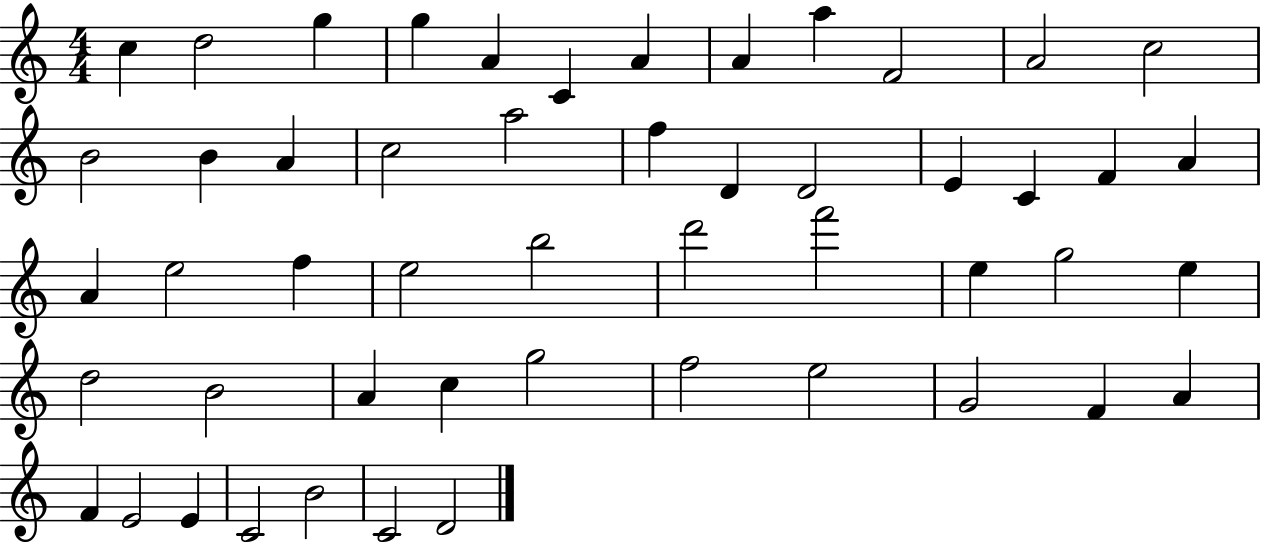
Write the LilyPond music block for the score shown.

{
  \clef treble
  \numericTimeSignature
  \time 4/4
  \key c \major
  c''4 d''2 g''4 | g''4 a'4 c'4 a'4 | a'4 a''4 f'2 | a'2 c''2 | \break b'2 b'4 a'4 | c''2 a''2 | f''4 d'4 d'2 | e'4 c'4 f'4 a'4 | \break a'4 e''2 f''4 | e''2 b''2 | d'''2 f'''2 | e''4 g''2 e''4 | \break d''2 b'2 | a'4 c''4 g''2 | f''2 e''2 | g'2 f'4 a'4 | \break f'4 e'2 e'4 | c'2 b'2 | c'2 d'2 | \bar "|."
}